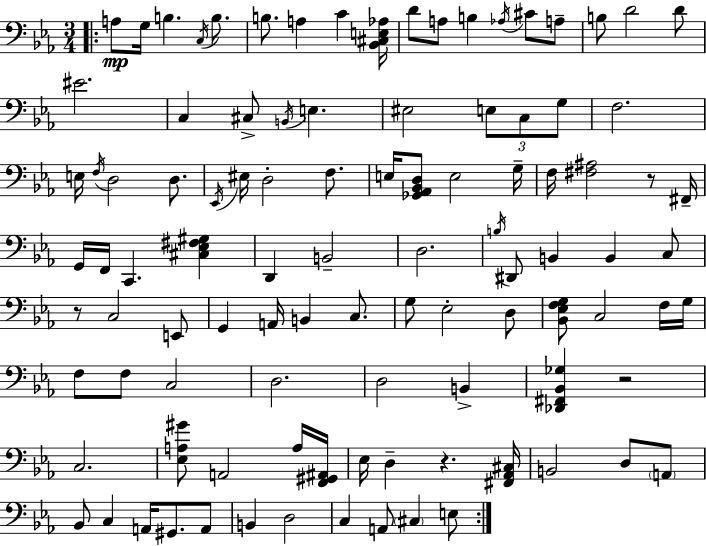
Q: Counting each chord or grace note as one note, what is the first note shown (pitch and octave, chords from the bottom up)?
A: A3